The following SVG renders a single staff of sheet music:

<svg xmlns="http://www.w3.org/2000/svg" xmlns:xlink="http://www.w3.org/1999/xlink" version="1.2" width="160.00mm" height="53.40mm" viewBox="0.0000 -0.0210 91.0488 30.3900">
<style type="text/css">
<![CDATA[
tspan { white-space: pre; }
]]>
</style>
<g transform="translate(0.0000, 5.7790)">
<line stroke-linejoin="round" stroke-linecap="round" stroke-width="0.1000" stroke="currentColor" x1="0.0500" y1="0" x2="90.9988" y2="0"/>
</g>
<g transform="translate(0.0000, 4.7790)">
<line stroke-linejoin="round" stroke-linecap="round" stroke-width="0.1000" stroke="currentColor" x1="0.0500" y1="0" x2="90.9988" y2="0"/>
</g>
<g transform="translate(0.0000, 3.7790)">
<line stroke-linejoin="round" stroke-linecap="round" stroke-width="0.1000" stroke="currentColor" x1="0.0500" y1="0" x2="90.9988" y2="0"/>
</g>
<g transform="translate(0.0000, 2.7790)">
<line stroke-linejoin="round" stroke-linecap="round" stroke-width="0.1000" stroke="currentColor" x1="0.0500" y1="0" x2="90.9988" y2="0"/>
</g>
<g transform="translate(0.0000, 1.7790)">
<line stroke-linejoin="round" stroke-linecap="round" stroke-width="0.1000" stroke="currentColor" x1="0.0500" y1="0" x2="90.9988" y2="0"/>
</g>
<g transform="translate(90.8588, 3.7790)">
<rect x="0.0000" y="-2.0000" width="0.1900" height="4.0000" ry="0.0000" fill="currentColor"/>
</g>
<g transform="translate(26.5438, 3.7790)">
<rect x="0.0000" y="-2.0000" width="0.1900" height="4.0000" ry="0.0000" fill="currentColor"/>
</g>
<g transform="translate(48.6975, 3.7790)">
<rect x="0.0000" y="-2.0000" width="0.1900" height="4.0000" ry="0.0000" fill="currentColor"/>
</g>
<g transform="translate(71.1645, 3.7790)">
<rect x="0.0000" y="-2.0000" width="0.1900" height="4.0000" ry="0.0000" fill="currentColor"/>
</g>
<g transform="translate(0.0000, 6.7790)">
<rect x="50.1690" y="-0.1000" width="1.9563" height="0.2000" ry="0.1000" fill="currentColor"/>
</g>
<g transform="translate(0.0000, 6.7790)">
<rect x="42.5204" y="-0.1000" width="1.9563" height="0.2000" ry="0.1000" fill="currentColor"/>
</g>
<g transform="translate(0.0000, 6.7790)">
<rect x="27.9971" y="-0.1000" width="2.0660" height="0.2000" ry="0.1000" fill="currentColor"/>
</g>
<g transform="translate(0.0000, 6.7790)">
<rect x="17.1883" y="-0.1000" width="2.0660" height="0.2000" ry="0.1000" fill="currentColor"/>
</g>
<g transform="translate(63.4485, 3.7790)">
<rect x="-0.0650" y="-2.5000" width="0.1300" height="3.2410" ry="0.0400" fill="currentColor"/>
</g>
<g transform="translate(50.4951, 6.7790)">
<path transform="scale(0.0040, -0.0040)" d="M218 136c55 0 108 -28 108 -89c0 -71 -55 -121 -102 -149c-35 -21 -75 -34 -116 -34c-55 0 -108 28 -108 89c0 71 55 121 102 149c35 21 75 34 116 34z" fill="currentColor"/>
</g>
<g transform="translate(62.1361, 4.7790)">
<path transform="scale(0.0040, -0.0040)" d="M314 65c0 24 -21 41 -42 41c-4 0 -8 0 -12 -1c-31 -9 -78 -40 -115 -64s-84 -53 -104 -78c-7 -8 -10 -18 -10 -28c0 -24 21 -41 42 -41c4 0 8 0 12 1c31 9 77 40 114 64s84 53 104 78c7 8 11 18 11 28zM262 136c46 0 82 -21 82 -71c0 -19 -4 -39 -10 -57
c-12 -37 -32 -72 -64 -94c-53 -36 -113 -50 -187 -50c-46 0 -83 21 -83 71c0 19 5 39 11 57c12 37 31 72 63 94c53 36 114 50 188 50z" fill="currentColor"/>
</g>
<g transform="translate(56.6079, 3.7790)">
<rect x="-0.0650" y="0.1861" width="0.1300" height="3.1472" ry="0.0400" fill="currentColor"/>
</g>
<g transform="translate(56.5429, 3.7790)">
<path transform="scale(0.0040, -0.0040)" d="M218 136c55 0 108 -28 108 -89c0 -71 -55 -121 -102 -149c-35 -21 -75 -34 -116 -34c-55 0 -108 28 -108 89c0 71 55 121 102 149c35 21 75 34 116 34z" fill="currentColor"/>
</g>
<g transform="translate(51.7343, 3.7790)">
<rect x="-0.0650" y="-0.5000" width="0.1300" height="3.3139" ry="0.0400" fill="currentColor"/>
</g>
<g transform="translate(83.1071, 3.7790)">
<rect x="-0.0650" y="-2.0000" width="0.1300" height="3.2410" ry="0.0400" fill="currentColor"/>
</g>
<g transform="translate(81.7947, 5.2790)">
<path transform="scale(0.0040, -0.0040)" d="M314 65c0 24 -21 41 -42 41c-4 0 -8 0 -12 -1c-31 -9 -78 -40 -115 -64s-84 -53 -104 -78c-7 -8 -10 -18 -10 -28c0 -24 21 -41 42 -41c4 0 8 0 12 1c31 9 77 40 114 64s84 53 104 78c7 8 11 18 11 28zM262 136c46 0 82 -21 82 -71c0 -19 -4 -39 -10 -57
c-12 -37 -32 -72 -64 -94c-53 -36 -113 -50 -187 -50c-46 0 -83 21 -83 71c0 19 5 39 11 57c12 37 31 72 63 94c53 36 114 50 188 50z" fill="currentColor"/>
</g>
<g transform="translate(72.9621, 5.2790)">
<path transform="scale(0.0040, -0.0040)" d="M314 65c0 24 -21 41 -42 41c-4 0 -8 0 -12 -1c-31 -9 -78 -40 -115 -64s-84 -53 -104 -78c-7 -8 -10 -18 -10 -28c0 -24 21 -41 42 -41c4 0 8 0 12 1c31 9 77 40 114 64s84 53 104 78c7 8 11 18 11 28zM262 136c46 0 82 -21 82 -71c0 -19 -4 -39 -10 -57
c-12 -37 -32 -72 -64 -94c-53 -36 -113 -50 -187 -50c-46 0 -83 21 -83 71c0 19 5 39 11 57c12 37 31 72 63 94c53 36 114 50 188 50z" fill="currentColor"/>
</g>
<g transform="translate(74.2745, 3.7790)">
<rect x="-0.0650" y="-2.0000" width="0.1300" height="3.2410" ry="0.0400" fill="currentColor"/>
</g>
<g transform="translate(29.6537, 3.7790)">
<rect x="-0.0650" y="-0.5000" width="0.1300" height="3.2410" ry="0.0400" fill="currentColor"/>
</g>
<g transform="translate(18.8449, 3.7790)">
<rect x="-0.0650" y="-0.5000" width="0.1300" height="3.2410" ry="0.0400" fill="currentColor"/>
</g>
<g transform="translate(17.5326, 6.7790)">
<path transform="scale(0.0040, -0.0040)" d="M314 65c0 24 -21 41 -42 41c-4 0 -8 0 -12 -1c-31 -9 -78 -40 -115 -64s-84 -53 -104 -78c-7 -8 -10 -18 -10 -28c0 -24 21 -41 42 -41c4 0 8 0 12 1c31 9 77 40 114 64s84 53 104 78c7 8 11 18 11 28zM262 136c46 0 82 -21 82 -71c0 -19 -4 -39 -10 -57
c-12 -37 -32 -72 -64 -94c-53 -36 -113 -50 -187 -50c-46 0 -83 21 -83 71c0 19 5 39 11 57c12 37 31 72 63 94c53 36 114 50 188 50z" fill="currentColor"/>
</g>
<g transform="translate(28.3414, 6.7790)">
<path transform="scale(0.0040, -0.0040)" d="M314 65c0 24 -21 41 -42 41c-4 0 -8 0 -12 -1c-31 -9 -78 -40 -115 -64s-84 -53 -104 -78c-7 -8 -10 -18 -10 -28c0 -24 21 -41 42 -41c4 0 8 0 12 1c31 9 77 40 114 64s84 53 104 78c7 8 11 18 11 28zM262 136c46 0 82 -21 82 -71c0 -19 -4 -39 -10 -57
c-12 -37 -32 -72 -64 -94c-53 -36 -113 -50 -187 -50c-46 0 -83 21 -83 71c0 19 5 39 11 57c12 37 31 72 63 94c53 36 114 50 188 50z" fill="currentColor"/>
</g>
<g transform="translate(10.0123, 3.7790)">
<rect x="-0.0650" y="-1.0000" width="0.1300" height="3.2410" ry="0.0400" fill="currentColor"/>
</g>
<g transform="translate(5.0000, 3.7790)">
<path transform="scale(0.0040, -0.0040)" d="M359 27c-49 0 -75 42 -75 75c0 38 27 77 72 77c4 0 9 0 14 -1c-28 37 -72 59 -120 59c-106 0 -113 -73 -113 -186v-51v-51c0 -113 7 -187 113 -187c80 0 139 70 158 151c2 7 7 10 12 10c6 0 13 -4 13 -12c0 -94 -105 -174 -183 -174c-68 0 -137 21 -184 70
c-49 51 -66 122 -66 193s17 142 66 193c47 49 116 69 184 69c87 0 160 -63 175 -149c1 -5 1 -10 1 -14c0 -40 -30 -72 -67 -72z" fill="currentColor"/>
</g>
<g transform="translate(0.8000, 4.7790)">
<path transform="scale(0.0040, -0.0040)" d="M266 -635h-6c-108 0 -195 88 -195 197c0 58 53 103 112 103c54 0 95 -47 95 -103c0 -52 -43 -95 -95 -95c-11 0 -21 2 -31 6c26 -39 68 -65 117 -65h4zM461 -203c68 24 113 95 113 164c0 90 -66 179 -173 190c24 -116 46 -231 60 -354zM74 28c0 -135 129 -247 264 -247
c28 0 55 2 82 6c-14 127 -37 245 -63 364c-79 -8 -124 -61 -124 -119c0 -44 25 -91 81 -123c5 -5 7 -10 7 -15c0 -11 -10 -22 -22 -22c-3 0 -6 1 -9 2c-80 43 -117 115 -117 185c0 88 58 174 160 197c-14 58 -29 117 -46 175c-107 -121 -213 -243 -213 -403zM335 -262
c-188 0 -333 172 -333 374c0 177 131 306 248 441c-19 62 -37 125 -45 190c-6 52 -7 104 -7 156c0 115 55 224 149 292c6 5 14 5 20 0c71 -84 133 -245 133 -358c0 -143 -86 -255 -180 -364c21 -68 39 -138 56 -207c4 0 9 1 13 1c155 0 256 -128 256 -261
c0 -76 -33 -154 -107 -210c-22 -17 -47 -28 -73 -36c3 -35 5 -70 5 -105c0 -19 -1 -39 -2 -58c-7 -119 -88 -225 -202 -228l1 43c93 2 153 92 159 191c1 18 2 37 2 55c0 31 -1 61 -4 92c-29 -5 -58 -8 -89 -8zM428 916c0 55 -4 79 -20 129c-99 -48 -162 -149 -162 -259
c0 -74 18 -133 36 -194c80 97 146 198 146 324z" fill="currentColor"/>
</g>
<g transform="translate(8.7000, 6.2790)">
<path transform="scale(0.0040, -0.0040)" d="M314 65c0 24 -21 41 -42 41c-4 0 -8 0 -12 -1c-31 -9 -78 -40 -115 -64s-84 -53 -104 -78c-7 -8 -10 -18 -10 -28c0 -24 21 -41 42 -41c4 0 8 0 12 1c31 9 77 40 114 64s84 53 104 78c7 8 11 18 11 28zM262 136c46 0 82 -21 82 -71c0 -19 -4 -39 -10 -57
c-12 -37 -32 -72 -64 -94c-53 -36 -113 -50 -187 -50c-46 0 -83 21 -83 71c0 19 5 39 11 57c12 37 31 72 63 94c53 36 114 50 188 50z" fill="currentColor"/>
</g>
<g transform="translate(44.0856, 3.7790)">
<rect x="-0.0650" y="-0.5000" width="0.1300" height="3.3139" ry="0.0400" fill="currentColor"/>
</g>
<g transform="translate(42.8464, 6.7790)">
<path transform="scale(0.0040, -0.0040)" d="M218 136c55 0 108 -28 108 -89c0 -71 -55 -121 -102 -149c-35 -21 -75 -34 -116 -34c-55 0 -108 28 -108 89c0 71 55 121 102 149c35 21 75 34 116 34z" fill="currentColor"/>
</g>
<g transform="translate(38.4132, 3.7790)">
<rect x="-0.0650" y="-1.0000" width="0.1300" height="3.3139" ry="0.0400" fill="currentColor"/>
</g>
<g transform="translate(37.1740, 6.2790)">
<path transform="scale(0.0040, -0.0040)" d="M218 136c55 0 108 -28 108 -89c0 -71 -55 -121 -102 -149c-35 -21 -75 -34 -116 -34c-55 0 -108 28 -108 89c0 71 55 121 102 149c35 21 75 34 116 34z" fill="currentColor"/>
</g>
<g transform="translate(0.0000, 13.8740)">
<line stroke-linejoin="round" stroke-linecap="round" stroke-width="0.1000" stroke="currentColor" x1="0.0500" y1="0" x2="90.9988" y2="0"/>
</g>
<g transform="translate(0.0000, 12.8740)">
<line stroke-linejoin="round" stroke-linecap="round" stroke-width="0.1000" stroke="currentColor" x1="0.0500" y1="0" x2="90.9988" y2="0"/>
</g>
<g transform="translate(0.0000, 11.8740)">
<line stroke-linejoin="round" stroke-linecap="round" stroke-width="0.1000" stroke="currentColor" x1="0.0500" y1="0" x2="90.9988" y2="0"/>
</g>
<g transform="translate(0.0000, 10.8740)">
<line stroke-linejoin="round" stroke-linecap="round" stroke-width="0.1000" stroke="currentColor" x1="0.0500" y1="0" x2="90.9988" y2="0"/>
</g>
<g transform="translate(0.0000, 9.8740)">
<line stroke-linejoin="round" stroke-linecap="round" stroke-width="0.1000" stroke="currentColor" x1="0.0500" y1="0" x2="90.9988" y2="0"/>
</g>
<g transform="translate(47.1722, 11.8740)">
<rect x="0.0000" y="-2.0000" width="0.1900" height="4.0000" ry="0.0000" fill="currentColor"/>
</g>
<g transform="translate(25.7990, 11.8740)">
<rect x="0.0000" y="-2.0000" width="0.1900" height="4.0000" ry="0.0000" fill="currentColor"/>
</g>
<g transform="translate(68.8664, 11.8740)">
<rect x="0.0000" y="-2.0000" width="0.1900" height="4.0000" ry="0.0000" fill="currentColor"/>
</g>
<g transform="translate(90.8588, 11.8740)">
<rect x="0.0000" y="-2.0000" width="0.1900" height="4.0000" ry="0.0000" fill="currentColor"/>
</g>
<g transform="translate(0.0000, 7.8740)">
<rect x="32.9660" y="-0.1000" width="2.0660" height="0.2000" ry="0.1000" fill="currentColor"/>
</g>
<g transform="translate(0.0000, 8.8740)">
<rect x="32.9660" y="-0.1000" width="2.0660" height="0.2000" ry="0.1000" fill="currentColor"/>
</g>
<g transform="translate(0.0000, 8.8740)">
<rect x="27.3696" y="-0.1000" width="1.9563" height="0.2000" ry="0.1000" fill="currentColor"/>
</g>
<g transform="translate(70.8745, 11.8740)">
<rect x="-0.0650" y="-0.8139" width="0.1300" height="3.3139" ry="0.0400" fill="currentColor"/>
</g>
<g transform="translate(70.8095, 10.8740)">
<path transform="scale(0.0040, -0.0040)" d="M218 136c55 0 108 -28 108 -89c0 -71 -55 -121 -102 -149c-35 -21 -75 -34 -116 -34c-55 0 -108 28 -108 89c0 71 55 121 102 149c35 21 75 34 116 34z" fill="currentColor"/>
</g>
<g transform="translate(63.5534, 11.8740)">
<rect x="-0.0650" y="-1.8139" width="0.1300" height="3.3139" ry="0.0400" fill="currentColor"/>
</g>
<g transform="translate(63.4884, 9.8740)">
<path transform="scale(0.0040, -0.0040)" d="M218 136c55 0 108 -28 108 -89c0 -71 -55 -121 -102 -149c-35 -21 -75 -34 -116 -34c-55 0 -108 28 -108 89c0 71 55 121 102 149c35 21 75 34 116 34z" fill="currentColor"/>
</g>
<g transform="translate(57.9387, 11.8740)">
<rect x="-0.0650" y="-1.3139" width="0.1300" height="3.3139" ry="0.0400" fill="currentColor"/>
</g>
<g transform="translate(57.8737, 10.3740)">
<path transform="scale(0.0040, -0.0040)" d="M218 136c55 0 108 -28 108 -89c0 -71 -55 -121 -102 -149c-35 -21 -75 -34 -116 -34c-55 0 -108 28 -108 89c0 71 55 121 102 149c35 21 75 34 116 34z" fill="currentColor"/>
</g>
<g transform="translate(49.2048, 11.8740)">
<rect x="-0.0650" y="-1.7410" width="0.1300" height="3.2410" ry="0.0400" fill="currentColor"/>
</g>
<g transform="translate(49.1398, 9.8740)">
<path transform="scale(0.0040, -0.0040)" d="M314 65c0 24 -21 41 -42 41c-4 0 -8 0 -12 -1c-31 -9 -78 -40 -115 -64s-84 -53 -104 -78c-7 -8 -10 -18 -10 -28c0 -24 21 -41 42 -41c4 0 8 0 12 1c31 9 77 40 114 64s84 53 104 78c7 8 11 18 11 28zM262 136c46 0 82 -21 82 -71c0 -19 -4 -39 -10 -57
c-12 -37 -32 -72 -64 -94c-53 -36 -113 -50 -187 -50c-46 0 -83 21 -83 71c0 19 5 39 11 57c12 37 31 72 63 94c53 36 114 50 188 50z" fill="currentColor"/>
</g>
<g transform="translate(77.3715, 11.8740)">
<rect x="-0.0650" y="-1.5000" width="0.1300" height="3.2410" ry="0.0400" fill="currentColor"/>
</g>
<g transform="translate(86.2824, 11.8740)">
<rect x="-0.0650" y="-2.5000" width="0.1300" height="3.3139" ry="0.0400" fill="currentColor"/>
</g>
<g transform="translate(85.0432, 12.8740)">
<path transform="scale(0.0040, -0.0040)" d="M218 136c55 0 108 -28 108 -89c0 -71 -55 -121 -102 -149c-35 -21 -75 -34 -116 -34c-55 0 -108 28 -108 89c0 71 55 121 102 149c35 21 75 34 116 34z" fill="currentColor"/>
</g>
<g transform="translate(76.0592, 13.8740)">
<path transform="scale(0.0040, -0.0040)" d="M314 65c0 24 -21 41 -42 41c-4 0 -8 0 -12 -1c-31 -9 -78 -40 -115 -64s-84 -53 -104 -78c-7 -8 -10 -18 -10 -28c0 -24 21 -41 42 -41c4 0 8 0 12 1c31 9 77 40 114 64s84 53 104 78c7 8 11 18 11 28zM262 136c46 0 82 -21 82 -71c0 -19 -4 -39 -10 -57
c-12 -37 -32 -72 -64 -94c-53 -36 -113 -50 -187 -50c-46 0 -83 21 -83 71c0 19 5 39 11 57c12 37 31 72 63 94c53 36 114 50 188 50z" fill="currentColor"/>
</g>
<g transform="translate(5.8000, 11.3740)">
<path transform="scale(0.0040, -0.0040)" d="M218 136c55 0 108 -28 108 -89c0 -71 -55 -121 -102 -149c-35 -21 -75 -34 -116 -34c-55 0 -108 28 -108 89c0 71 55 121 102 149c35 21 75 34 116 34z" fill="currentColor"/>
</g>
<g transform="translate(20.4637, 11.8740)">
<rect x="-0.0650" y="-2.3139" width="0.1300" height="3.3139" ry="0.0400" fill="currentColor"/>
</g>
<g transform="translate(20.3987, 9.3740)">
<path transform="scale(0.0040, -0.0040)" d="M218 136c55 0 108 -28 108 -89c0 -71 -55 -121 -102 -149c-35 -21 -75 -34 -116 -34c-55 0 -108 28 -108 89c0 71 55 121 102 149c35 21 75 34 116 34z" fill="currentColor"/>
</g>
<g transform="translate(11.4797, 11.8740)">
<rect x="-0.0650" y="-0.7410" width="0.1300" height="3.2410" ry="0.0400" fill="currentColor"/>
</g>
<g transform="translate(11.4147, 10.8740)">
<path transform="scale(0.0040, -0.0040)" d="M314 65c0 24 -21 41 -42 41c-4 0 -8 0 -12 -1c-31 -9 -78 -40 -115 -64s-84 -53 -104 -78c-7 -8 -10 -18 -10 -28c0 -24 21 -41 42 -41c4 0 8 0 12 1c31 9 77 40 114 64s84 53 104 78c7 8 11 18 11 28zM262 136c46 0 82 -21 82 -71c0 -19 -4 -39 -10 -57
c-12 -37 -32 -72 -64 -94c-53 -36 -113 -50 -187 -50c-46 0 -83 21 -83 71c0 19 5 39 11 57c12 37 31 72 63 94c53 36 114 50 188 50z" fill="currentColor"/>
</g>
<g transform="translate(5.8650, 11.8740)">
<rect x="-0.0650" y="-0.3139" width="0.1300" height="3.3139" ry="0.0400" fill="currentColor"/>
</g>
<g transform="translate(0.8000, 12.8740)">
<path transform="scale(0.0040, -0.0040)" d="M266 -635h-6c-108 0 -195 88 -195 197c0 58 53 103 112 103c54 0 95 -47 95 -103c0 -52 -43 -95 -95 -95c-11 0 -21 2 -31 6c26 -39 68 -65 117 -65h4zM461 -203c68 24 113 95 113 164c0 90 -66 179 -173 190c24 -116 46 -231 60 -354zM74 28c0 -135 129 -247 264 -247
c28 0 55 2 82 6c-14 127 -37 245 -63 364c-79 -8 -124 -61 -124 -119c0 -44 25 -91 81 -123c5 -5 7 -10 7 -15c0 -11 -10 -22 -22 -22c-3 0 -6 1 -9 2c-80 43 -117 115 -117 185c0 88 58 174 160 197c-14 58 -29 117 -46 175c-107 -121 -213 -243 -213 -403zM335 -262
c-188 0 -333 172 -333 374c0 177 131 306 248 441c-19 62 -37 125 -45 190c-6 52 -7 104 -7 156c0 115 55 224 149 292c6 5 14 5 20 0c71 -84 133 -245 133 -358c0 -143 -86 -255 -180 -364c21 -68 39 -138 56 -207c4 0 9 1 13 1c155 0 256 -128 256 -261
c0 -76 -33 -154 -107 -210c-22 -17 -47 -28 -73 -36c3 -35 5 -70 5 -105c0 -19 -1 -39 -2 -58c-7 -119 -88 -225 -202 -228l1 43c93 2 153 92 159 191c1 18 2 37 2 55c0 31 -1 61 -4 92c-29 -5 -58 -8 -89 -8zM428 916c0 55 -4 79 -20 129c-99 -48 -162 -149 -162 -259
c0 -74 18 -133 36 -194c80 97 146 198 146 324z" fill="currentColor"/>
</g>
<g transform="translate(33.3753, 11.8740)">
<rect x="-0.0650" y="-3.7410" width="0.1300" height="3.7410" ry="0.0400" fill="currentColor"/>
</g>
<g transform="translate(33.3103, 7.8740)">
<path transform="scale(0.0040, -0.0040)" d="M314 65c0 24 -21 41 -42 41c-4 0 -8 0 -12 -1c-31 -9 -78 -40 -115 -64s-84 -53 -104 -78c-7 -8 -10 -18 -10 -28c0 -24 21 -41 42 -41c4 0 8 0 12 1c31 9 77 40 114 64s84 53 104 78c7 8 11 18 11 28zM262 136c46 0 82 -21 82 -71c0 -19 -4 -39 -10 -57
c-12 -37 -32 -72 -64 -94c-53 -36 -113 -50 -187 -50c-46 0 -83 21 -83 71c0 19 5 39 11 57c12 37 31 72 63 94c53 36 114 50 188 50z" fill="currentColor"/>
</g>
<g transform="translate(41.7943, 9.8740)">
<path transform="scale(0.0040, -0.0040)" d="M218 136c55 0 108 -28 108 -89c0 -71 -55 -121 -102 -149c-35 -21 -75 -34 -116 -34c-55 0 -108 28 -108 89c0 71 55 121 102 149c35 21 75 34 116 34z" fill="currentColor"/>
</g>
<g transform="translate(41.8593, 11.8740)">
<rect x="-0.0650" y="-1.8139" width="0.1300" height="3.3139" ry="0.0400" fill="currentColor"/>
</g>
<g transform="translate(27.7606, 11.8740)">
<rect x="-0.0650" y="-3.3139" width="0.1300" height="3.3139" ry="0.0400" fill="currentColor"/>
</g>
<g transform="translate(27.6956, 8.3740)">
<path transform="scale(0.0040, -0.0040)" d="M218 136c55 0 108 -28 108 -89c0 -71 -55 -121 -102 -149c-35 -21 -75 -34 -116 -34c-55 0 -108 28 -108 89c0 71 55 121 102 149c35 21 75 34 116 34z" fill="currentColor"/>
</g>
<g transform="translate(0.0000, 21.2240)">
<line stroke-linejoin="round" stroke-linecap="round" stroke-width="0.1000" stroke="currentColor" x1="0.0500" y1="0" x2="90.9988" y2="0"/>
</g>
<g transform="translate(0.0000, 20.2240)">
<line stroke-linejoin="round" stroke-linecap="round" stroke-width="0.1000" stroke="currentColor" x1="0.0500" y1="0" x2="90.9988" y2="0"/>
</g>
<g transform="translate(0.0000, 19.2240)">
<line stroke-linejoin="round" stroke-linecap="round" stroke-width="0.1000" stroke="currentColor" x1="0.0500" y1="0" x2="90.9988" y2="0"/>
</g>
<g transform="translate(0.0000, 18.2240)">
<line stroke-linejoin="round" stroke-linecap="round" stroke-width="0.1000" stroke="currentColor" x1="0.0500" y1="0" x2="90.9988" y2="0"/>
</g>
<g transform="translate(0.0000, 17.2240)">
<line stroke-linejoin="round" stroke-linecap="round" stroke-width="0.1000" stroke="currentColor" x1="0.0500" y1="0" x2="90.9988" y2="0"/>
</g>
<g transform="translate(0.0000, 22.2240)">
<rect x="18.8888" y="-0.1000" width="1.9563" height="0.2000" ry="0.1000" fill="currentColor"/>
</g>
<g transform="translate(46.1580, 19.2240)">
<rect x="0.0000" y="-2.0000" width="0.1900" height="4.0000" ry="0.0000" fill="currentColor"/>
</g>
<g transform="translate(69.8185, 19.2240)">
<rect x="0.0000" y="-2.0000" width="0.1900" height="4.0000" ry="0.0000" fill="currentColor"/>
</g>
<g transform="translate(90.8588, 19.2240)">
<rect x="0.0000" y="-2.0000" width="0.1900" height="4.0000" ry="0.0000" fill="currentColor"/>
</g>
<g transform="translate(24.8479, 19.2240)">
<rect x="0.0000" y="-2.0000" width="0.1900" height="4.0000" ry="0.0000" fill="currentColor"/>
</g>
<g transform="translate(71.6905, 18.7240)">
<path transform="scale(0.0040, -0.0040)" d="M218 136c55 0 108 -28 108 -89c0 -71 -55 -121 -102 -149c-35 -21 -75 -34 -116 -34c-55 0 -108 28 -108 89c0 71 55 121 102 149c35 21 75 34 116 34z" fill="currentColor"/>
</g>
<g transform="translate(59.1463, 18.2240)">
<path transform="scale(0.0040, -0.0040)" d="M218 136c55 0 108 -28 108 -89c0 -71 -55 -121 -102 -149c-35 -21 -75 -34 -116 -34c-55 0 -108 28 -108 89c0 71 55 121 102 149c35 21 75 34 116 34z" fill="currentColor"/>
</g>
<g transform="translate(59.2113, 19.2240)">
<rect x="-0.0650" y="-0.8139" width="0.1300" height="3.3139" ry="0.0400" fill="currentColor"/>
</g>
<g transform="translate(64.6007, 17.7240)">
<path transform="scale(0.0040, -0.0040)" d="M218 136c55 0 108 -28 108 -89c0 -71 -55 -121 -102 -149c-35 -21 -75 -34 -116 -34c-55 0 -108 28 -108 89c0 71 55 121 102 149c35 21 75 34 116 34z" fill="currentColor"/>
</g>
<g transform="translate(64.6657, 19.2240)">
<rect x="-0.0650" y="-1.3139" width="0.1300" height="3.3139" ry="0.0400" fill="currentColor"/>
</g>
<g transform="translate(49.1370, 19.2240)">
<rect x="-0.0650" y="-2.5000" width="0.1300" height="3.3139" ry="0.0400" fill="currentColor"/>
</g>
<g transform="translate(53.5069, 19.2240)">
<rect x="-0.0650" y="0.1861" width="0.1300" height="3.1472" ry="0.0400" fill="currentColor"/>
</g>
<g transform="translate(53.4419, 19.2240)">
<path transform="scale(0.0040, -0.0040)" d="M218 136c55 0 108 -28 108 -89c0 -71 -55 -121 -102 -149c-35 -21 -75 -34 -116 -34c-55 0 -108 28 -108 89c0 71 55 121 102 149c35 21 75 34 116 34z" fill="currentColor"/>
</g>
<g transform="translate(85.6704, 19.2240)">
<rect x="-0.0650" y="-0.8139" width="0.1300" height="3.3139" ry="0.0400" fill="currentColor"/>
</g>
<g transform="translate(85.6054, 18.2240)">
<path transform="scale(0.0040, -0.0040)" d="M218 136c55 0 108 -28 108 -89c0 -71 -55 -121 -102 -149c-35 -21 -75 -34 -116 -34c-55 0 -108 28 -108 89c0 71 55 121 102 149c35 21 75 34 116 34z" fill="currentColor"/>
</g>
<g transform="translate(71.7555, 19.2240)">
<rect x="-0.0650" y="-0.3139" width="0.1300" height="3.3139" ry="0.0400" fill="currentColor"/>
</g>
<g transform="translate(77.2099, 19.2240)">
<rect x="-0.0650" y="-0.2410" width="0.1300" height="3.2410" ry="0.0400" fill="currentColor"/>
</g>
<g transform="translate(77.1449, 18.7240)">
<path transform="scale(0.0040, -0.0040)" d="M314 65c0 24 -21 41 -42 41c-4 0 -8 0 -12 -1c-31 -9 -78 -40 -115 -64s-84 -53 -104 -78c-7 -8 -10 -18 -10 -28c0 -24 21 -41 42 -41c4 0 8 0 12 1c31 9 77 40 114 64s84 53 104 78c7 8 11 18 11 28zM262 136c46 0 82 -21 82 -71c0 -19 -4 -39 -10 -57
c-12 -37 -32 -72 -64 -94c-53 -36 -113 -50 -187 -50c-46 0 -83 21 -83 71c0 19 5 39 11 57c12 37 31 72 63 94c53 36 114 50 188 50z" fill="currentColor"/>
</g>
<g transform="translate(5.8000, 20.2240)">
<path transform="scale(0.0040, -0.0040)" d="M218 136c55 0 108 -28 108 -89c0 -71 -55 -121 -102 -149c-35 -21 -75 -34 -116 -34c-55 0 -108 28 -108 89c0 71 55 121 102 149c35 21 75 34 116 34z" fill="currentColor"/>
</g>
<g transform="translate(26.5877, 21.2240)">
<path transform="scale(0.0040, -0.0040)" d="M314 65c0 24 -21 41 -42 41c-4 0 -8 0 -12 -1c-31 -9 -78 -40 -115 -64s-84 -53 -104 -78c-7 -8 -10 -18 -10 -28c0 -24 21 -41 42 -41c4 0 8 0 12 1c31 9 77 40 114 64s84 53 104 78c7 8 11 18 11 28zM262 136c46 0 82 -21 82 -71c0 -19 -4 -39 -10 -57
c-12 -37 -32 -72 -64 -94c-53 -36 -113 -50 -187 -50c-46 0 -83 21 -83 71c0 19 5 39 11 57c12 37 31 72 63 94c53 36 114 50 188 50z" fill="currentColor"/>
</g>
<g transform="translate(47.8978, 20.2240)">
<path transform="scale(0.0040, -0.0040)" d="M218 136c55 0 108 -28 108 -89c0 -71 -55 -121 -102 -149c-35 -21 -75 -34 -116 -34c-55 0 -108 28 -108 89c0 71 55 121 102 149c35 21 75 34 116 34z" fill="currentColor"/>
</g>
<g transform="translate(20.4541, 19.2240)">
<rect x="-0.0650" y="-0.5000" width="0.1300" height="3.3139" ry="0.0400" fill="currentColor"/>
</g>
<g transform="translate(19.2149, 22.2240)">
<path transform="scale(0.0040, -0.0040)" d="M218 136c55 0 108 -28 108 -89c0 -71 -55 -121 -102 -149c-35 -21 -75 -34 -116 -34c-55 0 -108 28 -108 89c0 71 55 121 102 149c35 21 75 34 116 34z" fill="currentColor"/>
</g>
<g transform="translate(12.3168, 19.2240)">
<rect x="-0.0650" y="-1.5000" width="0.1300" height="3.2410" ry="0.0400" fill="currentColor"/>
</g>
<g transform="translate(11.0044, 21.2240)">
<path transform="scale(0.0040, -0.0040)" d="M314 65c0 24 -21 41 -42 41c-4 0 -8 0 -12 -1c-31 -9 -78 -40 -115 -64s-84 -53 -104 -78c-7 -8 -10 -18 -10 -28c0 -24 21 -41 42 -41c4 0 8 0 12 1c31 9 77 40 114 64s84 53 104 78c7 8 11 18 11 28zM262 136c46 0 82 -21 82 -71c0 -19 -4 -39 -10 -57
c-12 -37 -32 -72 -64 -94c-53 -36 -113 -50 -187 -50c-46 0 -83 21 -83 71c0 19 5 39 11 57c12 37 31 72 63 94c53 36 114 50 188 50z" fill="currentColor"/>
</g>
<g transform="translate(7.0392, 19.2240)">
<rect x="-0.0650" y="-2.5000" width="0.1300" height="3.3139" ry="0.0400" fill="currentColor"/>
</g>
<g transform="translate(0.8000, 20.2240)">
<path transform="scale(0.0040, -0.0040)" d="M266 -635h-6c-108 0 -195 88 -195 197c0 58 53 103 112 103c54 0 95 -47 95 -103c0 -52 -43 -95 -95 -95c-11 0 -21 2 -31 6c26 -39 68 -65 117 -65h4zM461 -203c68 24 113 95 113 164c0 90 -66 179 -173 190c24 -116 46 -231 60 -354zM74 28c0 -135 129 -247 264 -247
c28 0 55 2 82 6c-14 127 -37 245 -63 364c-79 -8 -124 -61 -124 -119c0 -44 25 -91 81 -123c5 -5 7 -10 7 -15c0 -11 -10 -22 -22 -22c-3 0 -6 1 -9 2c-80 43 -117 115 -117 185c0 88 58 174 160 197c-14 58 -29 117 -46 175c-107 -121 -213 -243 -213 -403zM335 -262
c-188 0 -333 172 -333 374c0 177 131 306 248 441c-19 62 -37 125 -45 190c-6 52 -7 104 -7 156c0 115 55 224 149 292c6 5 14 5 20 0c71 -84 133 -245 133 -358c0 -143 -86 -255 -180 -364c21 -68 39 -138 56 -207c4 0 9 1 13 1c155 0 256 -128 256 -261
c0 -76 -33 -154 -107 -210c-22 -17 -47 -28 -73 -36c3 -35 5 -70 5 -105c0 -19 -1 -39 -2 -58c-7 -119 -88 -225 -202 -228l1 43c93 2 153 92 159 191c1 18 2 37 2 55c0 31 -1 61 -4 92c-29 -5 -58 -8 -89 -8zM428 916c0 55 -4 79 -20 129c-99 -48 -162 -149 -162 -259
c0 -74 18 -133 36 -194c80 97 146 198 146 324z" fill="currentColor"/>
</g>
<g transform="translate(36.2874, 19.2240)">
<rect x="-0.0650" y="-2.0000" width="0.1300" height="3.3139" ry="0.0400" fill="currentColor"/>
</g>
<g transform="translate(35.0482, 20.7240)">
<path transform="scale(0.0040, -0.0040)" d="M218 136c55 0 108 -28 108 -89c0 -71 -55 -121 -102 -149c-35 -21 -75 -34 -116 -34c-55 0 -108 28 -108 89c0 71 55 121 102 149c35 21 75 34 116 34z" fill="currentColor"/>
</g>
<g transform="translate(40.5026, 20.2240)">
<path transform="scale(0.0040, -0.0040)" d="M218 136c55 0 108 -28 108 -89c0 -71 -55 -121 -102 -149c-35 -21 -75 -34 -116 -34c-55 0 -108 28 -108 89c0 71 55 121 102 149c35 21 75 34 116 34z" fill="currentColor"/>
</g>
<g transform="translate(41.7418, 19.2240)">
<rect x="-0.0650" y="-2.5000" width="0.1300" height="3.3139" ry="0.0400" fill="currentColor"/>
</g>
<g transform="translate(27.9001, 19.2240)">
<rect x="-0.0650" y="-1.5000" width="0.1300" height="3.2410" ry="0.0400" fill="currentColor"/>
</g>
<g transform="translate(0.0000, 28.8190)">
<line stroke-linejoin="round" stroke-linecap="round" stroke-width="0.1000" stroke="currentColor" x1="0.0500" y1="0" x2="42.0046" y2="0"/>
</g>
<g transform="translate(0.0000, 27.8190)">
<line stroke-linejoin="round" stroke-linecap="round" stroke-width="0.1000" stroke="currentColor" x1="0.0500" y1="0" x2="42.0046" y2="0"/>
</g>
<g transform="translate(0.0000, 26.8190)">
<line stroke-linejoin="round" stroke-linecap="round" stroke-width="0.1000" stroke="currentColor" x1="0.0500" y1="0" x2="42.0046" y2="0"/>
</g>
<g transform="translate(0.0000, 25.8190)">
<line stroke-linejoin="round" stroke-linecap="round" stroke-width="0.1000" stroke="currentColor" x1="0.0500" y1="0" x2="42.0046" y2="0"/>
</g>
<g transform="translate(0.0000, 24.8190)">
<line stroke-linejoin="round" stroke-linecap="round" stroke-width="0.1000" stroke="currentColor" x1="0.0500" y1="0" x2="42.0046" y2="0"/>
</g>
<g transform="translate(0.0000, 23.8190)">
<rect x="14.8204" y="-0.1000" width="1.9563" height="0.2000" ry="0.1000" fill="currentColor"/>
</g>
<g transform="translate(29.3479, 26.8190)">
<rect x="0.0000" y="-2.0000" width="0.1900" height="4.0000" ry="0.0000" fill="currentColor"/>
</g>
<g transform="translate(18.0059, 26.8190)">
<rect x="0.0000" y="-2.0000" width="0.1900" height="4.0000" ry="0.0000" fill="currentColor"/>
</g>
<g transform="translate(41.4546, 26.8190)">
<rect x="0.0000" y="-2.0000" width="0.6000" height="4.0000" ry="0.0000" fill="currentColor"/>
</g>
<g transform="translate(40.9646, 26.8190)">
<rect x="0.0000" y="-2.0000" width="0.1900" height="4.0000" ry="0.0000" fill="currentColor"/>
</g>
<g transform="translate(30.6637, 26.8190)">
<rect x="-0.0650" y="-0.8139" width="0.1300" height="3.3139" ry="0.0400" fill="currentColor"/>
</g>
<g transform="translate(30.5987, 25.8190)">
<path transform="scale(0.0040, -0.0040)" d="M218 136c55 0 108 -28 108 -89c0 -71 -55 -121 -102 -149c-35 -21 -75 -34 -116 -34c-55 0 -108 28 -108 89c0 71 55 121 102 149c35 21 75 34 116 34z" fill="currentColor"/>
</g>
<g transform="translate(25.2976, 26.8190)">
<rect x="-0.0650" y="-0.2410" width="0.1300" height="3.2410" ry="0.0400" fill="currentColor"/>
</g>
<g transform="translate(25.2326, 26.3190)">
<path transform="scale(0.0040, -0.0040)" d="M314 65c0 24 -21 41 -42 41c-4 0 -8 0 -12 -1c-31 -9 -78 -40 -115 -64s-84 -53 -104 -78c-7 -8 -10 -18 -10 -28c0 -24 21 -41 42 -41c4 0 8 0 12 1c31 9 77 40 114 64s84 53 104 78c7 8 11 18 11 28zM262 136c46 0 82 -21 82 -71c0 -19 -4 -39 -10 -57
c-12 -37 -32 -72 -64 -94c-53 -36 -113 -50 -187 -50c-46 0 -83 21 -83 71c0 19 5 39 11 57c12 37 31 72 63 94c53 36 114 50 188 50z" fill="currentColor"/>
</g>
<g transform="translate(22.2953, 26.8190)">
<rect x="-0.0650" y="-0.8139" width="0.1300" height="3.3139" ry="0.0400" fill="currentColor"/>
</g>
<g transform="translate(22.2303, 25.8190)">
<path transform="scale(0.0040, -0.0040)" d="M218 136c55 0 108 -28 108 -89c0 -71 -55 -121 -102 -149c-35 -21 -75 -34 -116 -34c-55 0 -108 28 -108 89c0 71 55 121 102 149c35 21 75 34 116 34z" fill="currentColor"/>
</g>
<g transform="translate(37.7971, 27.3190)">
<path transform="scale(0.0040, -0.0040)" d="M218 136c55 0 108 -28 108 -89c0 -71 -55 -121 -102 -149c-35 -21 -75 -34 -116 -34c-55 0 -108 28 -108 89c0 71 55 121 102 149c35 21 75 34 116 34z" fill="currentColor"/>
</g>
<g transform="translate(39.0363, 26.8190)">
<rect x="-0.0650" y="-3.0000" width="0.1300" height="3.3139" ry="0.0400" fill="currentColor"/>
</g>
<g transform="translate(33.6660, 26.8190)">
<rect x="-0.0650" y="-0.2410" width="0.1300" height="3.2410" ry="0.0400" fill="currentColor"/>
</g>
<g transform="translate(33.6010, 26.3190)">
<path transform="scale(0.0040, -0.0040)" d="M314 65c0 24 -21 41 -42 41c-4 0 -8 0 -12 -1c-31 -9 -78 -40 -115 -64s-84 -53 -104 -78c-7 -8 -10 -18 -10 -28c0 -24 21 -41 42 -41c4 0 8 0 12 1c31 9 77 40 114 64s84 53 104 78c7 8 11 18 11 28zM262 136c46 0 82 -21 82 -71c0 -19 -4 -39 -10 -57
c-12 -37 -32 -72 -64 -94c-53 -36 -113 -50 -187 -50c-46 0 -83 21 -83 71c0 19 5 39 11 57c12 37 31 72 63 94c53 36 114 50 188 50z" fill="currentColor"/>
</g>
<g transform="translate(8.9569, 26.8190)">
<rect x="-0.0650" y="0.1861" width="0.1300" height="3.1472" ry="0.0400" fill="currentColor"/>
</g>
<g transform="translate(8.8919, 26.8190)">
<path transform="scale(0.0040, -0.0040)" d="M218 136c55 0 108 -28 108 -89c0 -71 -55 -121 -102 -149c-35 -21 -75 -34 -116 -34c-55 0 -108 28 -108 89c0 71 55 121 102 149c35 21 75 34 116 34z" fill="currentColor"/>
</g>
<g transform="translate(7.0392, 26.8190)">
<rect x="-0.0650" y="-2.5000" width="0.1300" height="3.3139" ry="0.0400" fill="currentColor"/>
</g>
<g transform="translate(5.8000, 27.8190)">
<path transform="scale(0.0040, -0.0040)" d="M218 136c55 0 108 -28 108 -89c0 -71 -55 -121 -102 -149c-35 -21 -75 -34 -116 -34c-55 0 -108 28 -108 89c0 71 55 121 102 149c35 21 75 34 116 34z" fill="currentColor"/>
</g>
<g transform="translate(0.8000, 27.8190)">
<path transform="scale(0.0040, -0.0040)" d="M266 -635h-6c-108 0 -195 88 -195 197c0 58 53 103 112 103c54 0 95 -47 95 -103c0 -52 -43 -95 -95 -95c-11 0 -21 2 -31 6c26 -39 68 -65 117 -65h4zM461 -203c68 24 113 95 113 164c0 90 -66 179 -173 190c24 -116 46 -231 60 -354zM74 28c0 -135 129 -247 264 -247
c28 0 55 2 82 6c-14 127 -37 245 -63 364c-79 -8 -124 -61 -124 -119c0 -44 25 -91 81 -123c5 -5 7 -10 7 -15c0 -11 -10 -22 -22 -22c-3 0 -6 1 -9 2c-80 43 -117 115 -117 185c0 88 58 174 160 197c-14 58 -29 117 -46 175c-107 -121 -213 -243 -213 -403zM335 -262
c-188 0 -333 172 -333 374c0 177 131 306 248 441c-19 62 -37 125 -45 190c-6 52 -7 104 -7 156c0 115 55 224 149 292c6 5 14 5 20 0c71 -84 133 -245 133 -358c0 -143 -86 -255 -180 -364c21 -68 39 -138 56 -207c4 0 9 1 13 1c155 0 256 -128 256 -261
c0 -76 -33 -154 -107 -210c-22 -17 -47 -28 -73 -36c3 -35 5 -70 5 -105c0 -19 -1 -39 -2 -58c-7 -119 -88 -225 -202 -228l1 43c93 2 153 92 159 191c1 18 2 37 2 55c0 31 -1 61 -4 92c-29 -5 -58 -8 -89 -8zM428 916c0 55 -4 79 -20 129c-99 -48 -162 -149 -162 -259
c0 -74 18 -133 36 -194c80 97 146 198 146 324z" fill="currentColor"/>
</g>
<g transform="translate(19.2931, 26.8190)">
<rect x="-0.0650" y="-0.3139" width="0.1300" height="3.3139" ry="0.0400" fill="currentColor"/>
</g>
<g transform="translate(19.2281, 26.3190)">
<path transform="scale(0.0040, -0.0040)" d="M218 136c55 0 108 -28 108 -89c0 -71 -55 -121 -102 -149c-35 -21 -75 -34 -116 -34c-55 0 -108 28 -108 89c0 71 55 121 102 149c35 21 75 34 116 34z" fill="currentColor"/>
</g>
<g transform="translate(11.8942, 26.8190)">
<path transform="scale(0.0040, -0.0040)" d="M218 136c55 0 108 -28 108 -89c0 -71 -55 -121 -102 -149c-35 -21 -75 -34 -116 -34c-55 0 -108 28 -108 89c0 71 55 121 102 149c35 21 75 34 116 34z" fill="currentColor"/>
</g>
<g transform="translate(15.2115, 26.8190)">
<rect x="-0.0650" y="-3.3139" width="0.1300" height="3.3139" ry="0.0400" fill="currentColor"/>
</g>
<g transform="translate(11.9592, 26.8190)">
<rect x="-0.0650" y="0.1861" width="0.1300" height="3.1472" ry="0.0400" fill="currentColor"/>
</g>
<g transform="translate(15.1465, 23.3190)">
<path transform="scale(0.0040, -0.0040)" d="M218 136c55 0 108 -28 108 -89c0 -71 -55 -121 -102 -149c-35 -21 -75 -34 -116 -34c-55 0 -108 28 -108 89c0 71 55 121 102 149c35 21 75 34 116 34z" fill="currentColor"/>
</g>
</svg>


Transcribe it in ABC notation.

X:1
T:
M:C
L:1/8
K:C
D4 C4 | C4 D2 C2 | C2 B2 G4 | F4 F4 |
c2 d4 g2 | b2 c'4 f2 | f4 e2 f2 | d2 E4 G2 |
G2 E4 C2 | E4 F2 G2 | G2 B2 d2 e2 | c2 c4 d2 |
G2 B2 B2 b2 | c2 d2 c4 | d2 c4 A2 |]